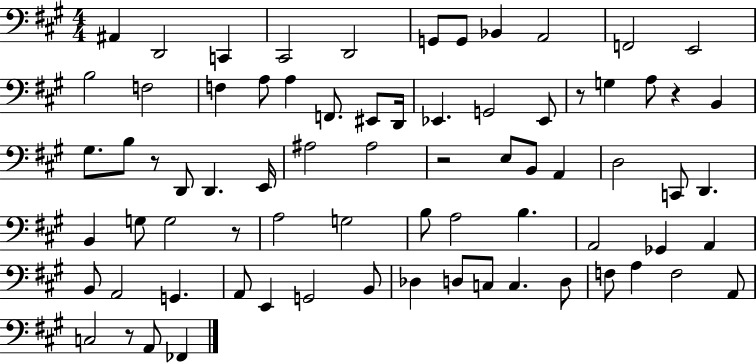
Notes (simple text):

A#2/q D2/h C2/q C#2/h D2/h G2/e G2/e Bb2/q A2/h F2/h E2/h B3/h F3/h F3/q A3/e A3/q F2/e. E#2/e D2/s Eb2/q. G2/h Eb2/e R/e G3/q A3/e R/q B2/q G#3/e. B3/e R/e D2/e D2/q. E2/s A#3/h A#3/h R/h E3/e B2/e A2/q D3/h C2/e D2/q. B2/q G3/e G3/h R/e A3/h G3/h B3/e A3/h B3/q. A2/h Gb2/q A2/q B2/e A2/h G2/q. A2/e E2/q G2/h B2/e Db3/q D3/e C3/e C3/q. D3/e F3/e A3/q F3/h A2/e C3/h R/e A2/e Fb2/q